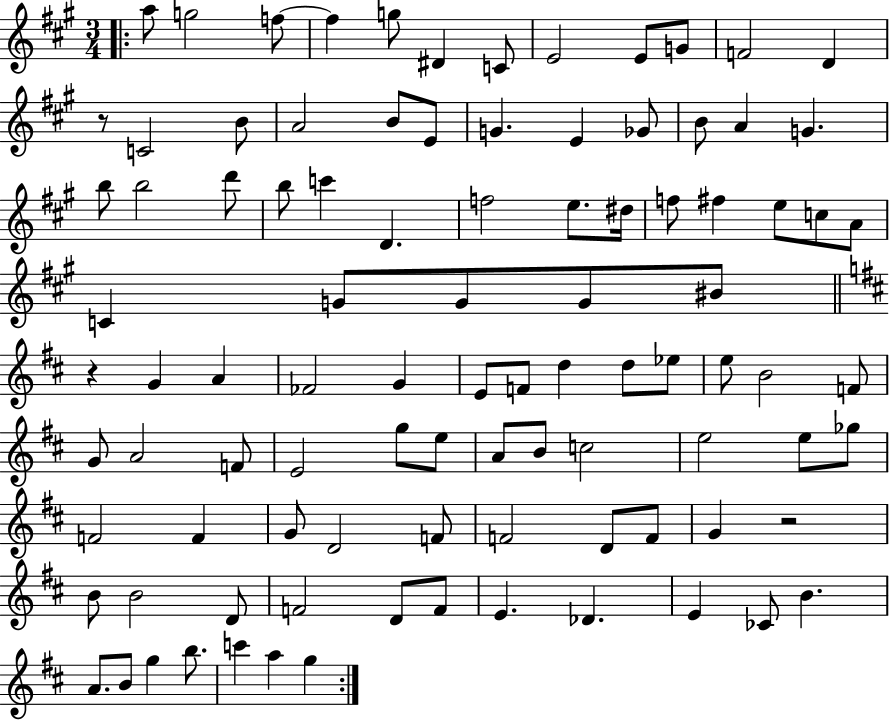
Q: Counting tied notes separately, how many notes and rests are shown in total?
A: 96